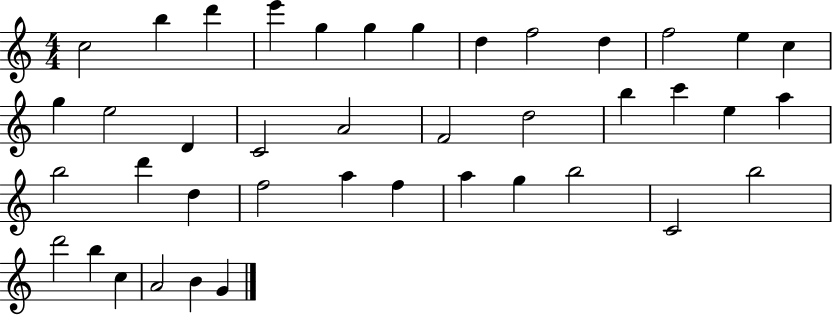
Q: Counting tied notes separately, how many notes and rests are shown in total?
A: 41